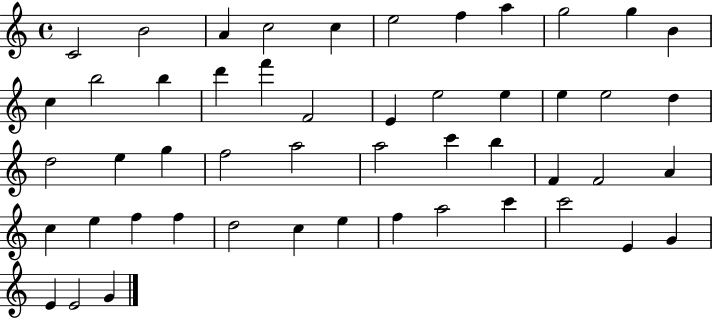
C4/h B4/h A4/q C5/h C5/q E5/h F5/q A5/q G5/h G5/q B4/q C5/q B5/h B5/q D6/q F6/q F4/h E4/q E5/h E5/q E5/q E5/h D5/q D5/h E5/q G5/q F5/h A5/h A5/h C6/q B5/q F4/q F4/h A4/q C5/q E5/q F5/q F5/q D5/h C5/q E5/q F5/q A5/h C6/q C6/h E4/q G4/q E4/q E4/h G4/q